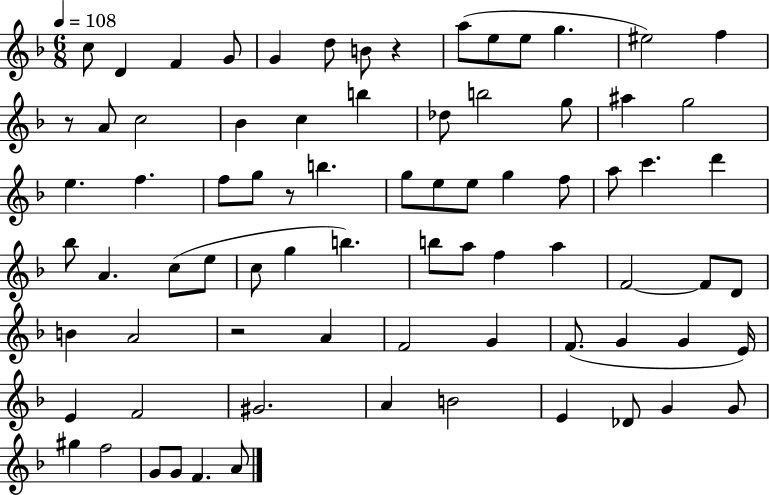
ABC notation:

X:1
T:
M:6/8
L:1/8
Q:1/4=108
K:F
c D2 F2 G | G2 d =B z2 | (a e e g3 | ^e4) f2 |
z A c4 | B2 c2 =b2 | _d =b4 g | ^a2 g4 |
e3 f3 | f g z =b3 | g e e g2 f | a c'3 d'2 |
b A3 (c e | c g2 =b3) | =b a f2 a2 | F4- F D |
=B2 A4 | z4 A2 | F4 G2 | (F3/2 G2 G2 E/2) |
E2 F4 | ^G6 | A2 =B4 | E2 _D G2 G |
^g2 f4 | G G F3 A |]